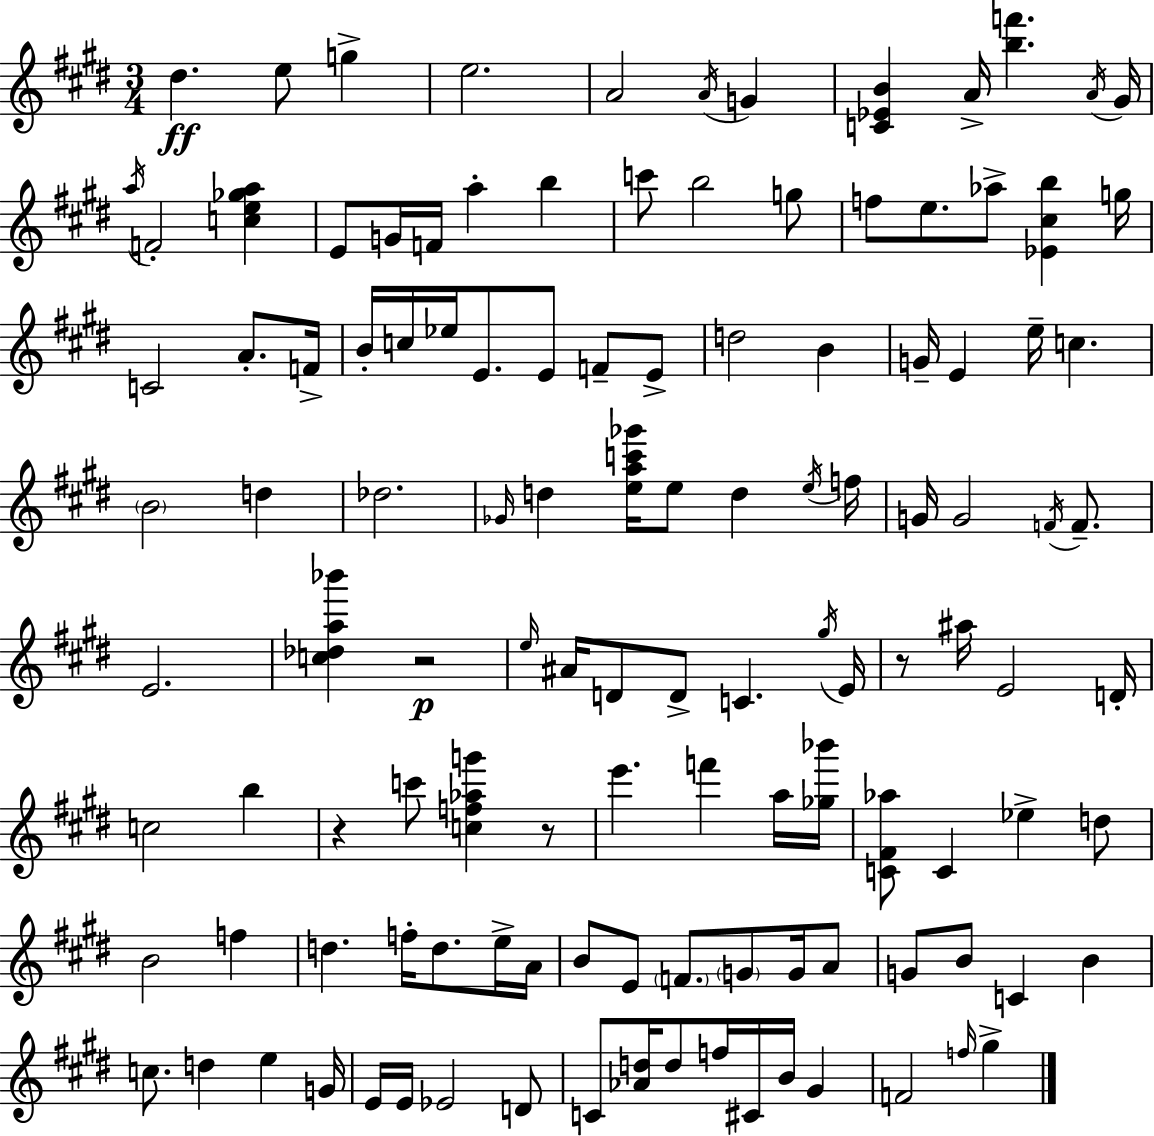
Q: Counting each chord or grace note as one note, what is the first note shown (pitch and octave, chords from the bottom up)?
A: D#5